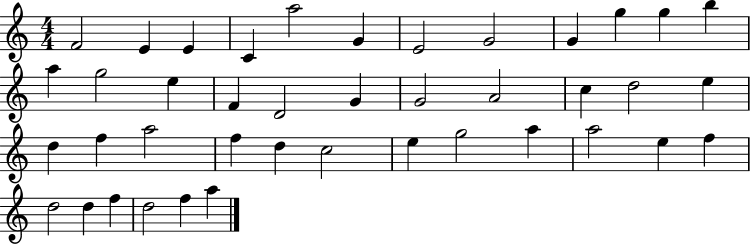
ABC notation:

X:1
T:
M:4/4
L:1/8
K:C
F4 E2 E2 | C2 a4 G2 | E4 G4 | G2 g2 g2 b2 |
a2 g4 e2 | F2 D4 G2 | G4 A4 | c2 d4 e2 |
d2 f2 a4 | f2 d2 c4 | e2 g4 a2 | a4 e2 f2 |
d4 d2 f2 | d4 f2 a2 |]